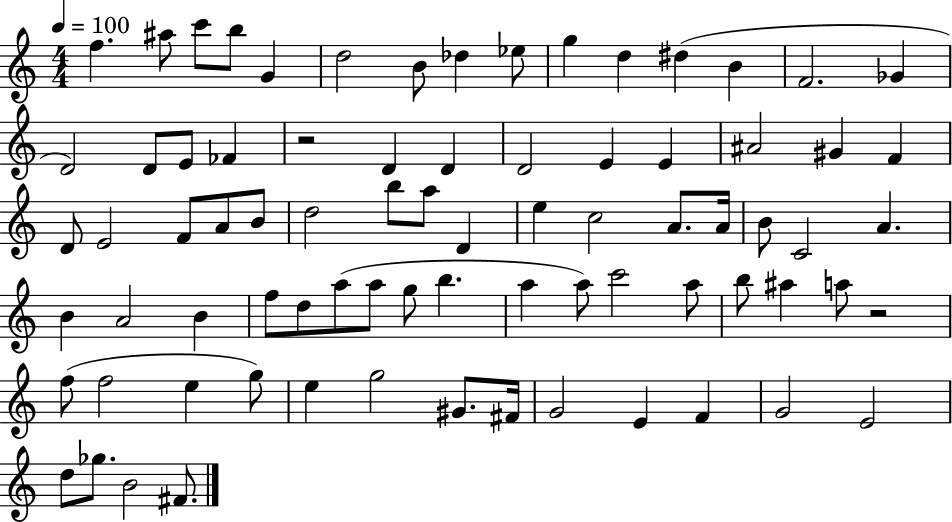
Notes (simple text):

F5/q. A#5/e C6/e B5/e G4/q D5/h B4/e Db5/q Eb5/e G5/q D5/q D#5/q B4/q F4/h. Gb4/q D4/h D4/e E4/e Fb4/q R/h D4/q D4/q D4/h E4/q E4/q A#4/h G#4/q F4/q D4/e E4/h F4/e A4/e B4/e D5/h B5/e A5/e D4/q E5/q C5/h A4/e. A4/s B4/e C4/h A4/q. B4/q A4/h B4/q F5/e D5/e A5/e A5/e G5/e B5/q. A5/q A5/e C6/h A5/e B5/e A#5/q A5/e R/h F5/e F5/h E5/q G5/e E5/q G5/h G#4/e. F#4/s G4/h E4/q F4/q G4/h E4/h D5/e Gb5/e. B4/h F#4/e.